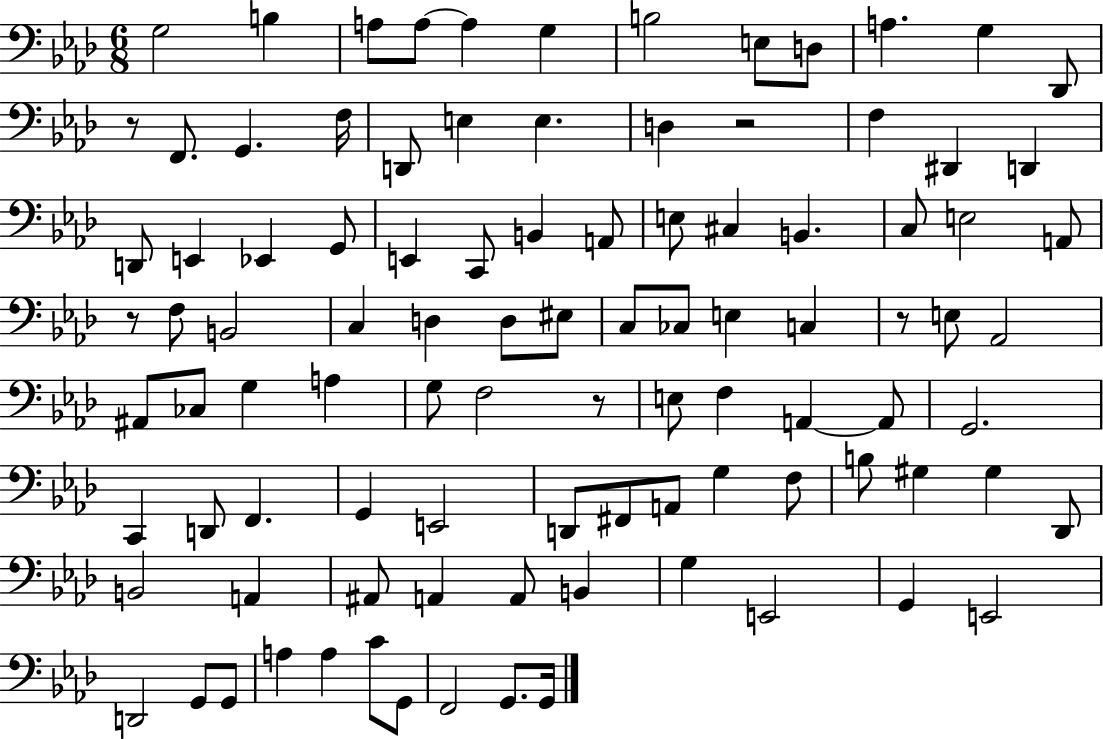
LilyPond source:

{
  \clef bass
  \numericTimeSignature
  \time 6/8
  \key aes \major
  g2 b4 | a8 a8~ a4 g4 | b2 e8 d8 | a4. g4 des,8 | \break r8 f,8. g,4. f16 | d,8 e4 e4. | d4 r2 | f4 dis,4 d,4 | \break d,8 e,4 ees,4 g,8 | e,4 c,8 b,4 a,8 | e8 cis4 b,4. | c8 e2 a,8 | \break r8 f8 b,2 | c4 d4 d8 eis8 | c8 ces8 e4 c4 | r8 e8 aes,2 | \break ais,8 ces8 g4 a4 | g8 f2 r8 | e8 f4 a,4~ a,8 | g,2. | \break c,4 d,8 f,4. | g,4 e,2 | d,8 fis,8 a,8 g4 f8 | b8 gis4 gis4 des,8 | \break b,2 a,4 | ais,8 a,4 a,8 b,4 | g4 e,2 | g,4 e,2 | \break d,2 g,8 g,8 | a4 a4 c'8 g,8 | f,2 g,8. g,16 | \bar "|."
}